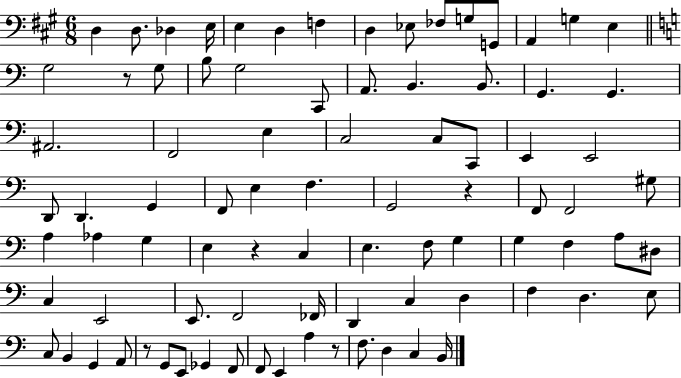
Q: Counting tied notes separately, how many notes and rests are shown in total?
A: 86